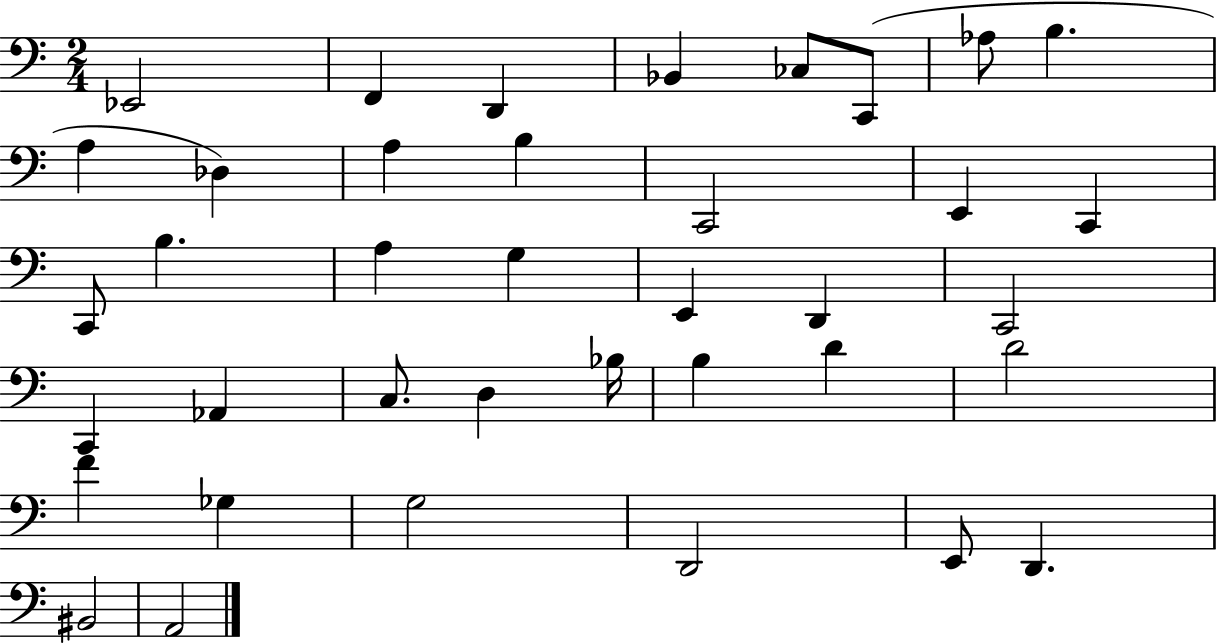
{
  \clef bass
  \numericTimeSignature
  \time 2/4
  \key c \major
  ees,2 | f,4 d,4 | bes,4 ces8 c,8( | aes8 b4. | \break a4 des4) | a4 b4 | c,2 | e,4 c,4 | \break c,8 b4. | a4 g4 | e,4 d,4 | c,2 | \break c,4 aes,4 | c8. d4 bes16 | b4 d'4 | d'2 | \break f'4 ges4 | g2 | d,2 | e,8 d,4. | \break bis,2 | a,2 | \bar "|."
}